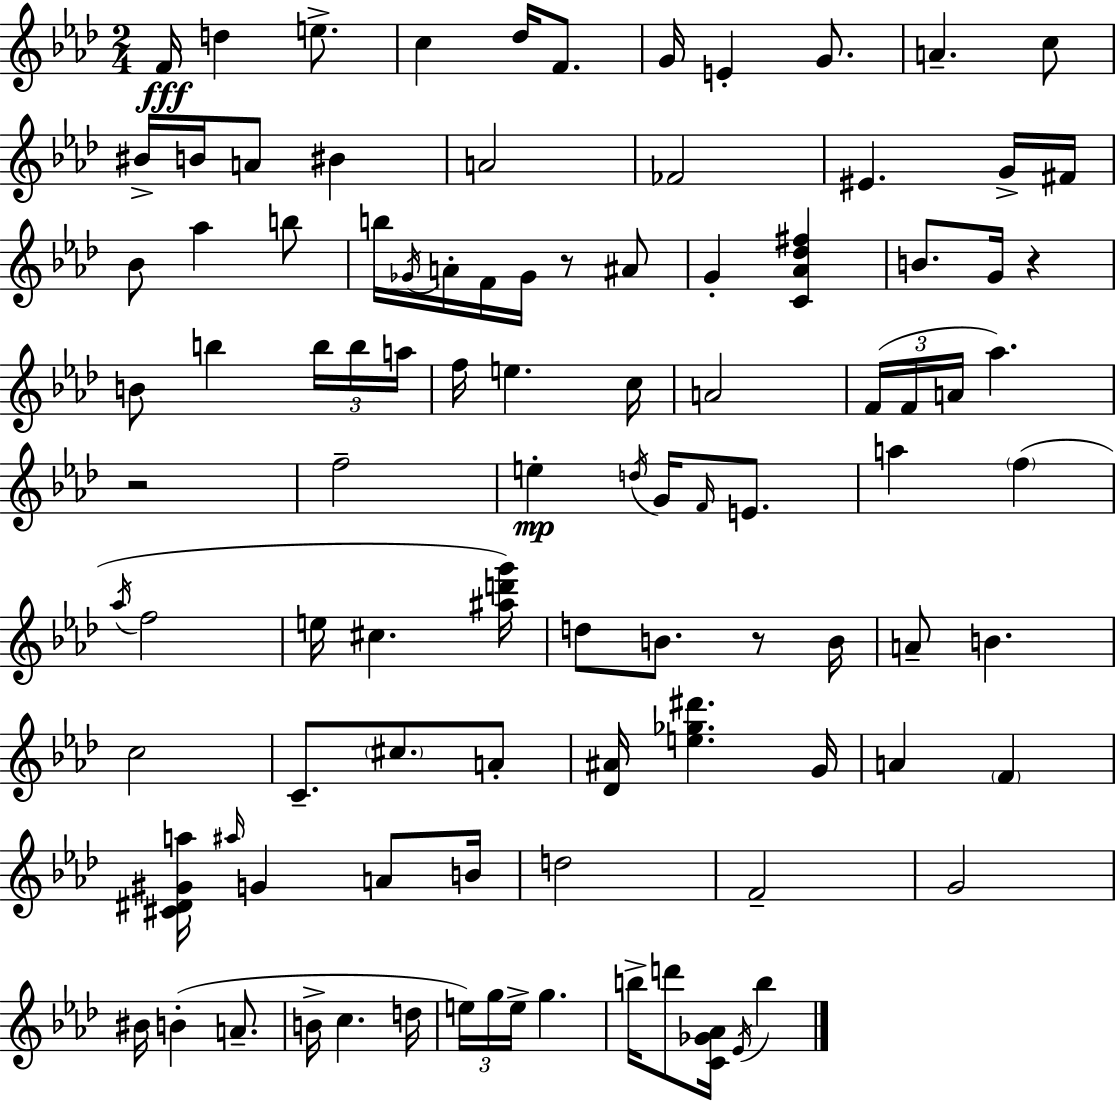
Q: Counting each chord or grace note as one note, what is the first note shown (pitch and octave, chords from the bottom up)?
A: F4